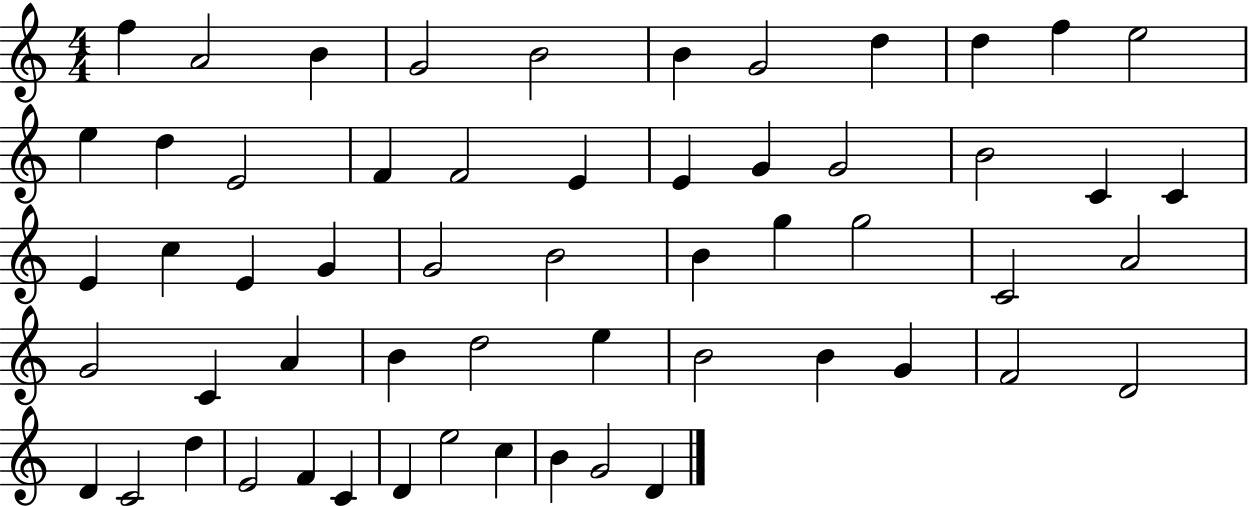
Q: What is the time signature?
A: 4/4